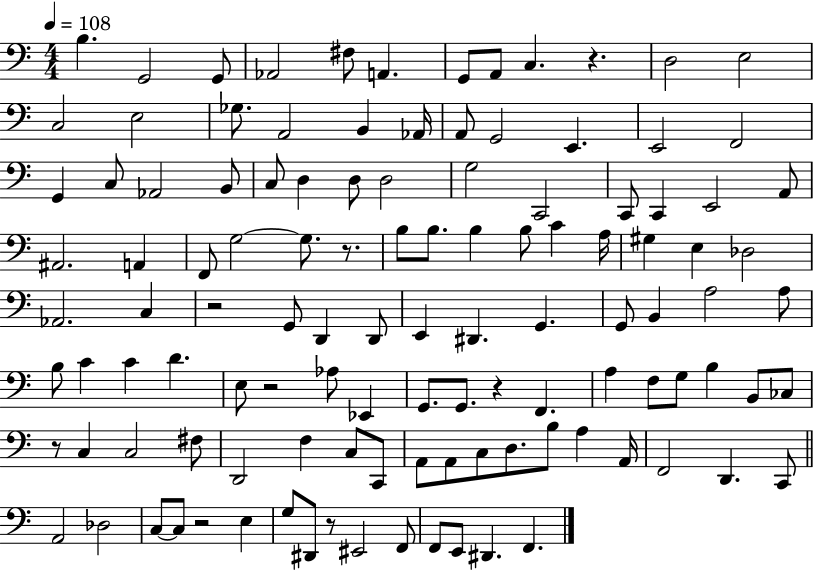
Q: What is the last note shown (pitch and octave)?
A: F2